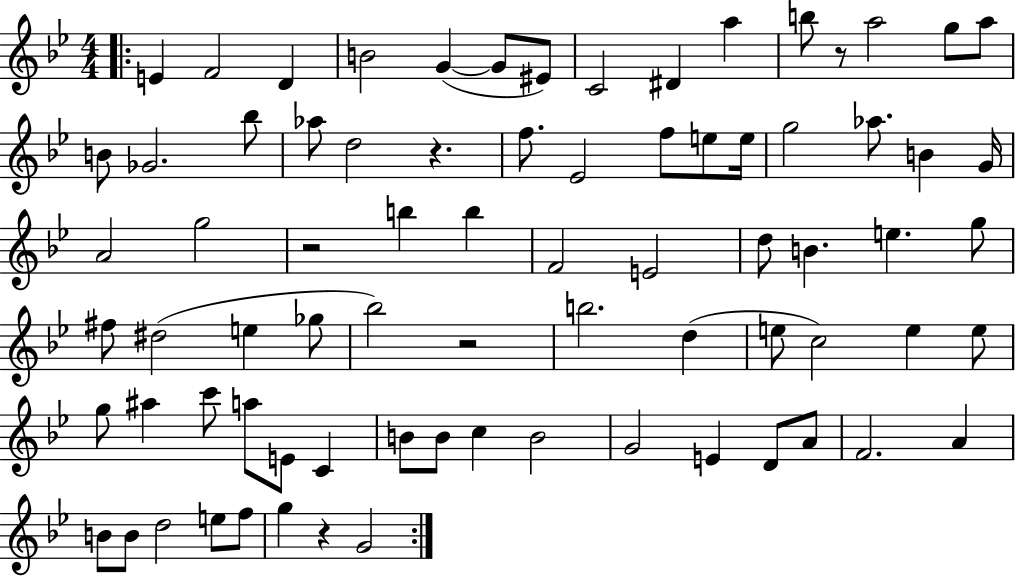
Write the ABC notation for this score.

X:1
T:
M:4/4
L:1/8
K:Bb
|: =E2 F4 D2 | =B4 (G2- G ^E) | C4 ^D2 a2 | =b z a4 g a |
=B _G6 _b | _a d4 z3 | f3/2 E4 f =e =e/2 | g4 _a3/2 =B2 G/2 |
A4 g4 | z4 =b2 =b2 | F4 =E4 | d =B3 =e3 g |
^f (^d4 =e2 _g | b4) z4 | =b6 (d2 | =e c4) =e2 =e |
g ^a2 c' =a =E C2 | =B =B c2 =B4 | G4 =E2 D A | F6 A2 |
=B =B d4 =e f | g2 z2 G4 :|